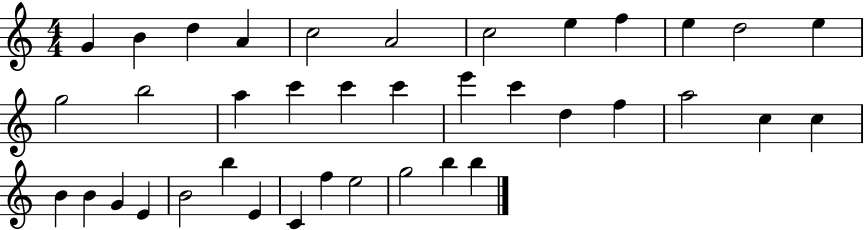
X:1
T:
M:4/4
L:1/8
K:C
G2 B2 d2 A2 | c4 A4 | c4 e2 f2 | e2 d4 e2 |
g4 b4 | a2 c'2 c'2 c'2 | e'2 c'2 d2 f2 | a4 c2 c2 |
B2 B2 G2 E2 | B4 b2 E2 | C2 f2 e4 | g4 b2 b2 |]